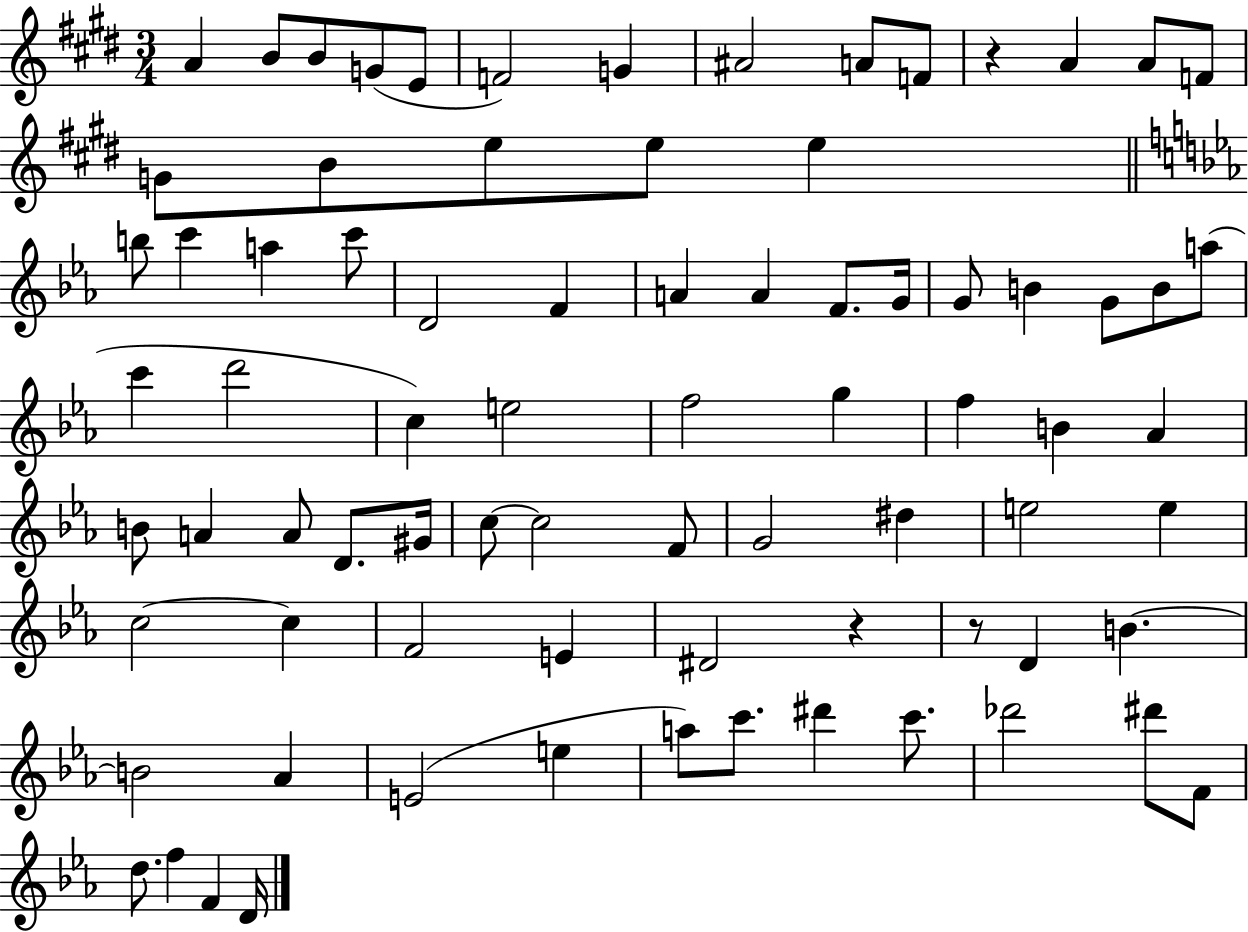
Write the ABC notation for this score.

X:1
T:
M:3/4
L:1/8
K:E
A2 B B (=G E | =F4) =G2 | ^A4 =A =F | z2 A2 A =F |
=G B e e e2 ||
K:Cm
=b c'2 =a2 c' | D4 F2 | =A2 =A2 F3/2 G/2 | G =B2 G =B (=a |
c'2 d'4 | c2) =e4 | f4 g2 | f2 =B2 A2 |
=B =A2 =A D3/2 ^G/2 | c- c4 F | G4 ^d2 | =e4 =e2 |
c4- c2 | F4 =E2 | ^D4 z2 | z D2 =B3- |
=B4 A2 | (=E4 =e2 | =a) c'3/2 ^d'2 c'3/2 | _d'4 ^d' F |
d3/2 f2 F2 D/2 |]